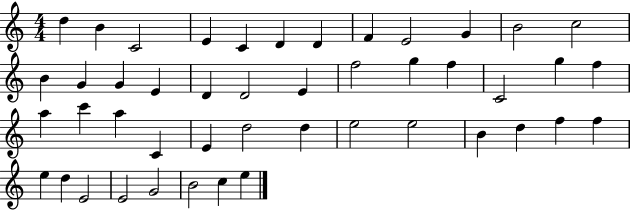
D5/q B4/q C4/h E4/q C4/q D4/q D4/q F4/q E4/h G4/q B4/h C5/h B4/q G4/q G4/q E4/q D4/q D4/h E4/q F5/h G5/q F5/q C4/h G5/q F5/q A5/q C6/q A5/q C4/q E4/q D5/h D5/q E5/h E5/h B4/q D5/q F5/q F5/q E5/q D5/q E4/h E4/h G4/h B4/h C5/q E5/q